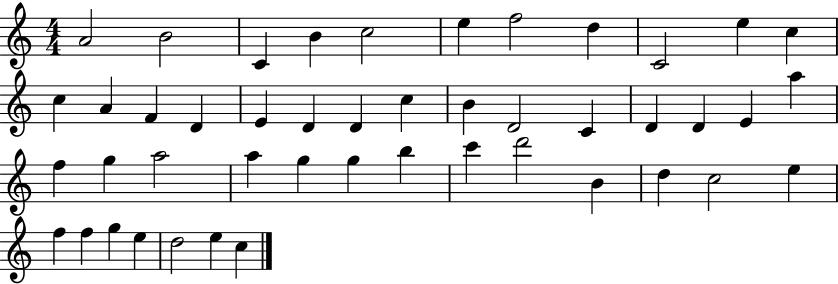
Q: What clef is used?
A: treble